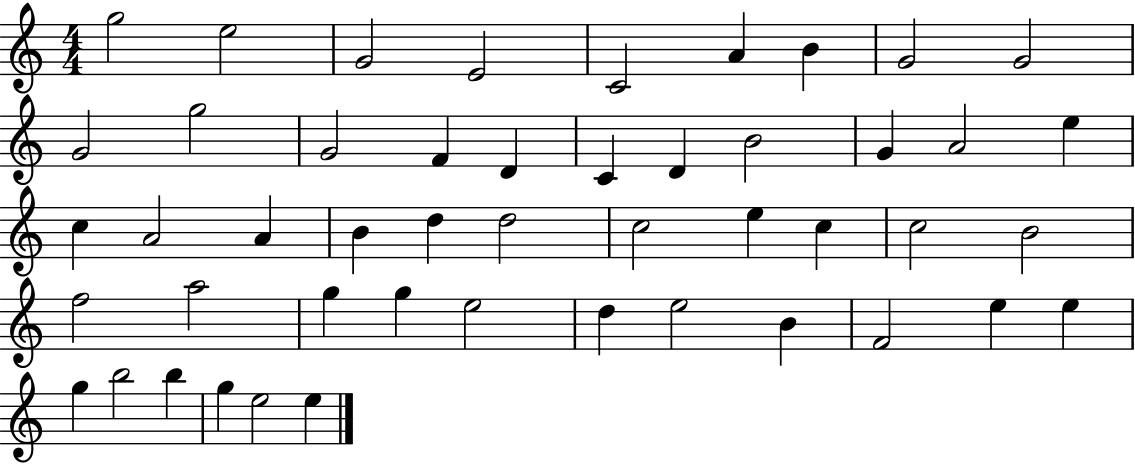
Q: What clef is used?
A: treble